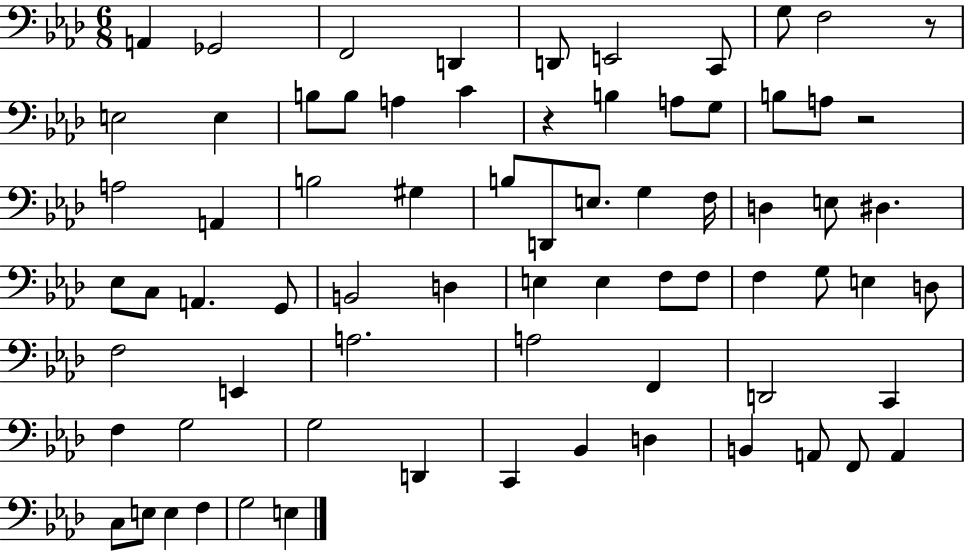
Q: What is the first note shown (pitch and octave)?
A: A2